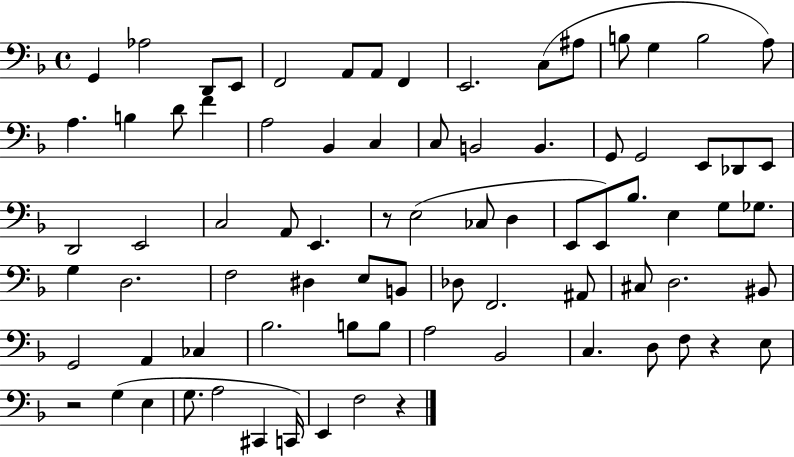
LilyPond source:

{
  \clef bass
  \time 4/4
  \defaultTimeSignature
  \key f \major
  g,4 aes2 d,8 e,8 | f,2 a,8 a,8 f,4 | e,2. c8( ais8 | b8 g4 b2 a8) | \break a4. b4 d'8 f'4 | a2 bes,4 c4 | c8 b,2 b,4. | g,8 g,2 e,8 des,8 e,8 | \break d,2 e,2 | c2 a,8 e,4. | r8 e2( ces8 d4 | e,8 e,8) bes8. e4 g8 ges8. | \break g4 d2. | f2 dis4 e8 b,8 | des8 f,2. ais,8 | cis8 d2. bis,8 | \break g,2 a,4 ces4 | bes2. b8 b8 | a2 bes,2 | c4. d8 f8 r4 e8 | \break r2 g4( e4 | g8. a2 cis,4 c,16) | e,4 f2 r4 | \bar "|."
}